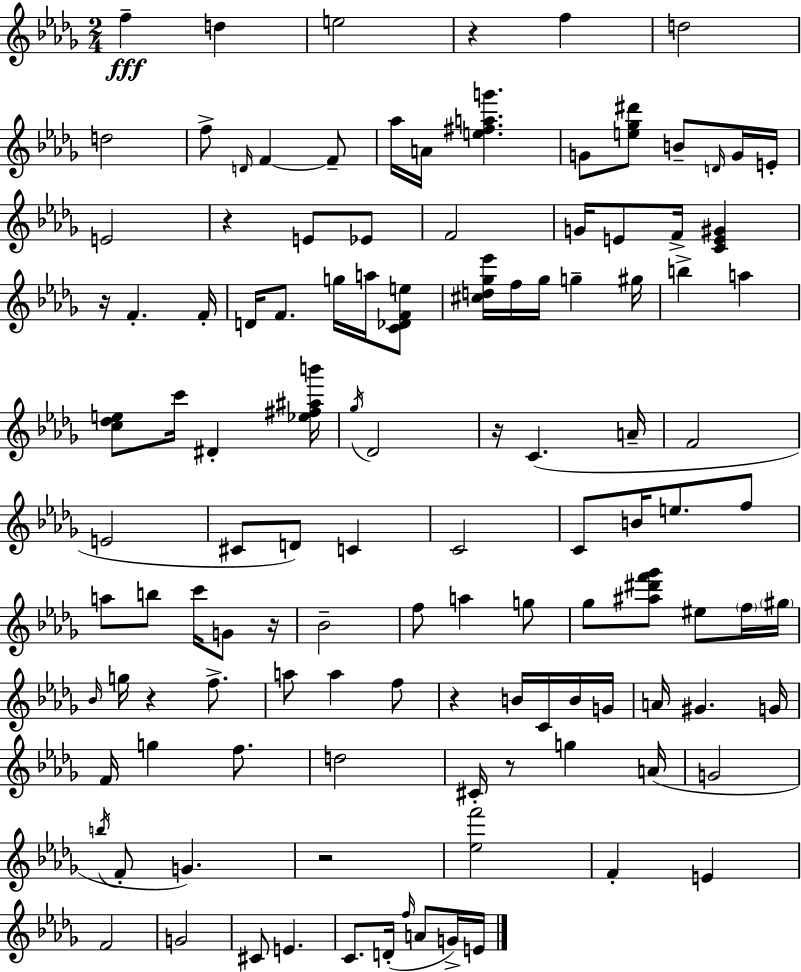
X:1
T:
M:2/4
L:1/8
K:Bbm
!fff!!tenuto!f2 =d2 | =e4 | z2 f2 | =d4 |
=d4 | !accent!f {=D/2} F2- !tenuto!F | a/2 =A/2 [=e^f=a=g']3 | =G [=e_g^d'] !tenuto!=B {=D/2} =G/2 .=E/2 |
=E4 | z2 =E _E | F4 | =G/2 =E !accent!F/2 [C=E^G]2 |
z/2 .F3 .F/2 | =D/2 F3/2 =g/2 =a/2 [C_DF=e] | [^c=dge']/2 f/2 g/2 !tenuto!=g2 ^g/2 | !accent!=b2 =a2 |
[cd=e] c'/2 .^D2 [_e^f^a=b']/2 | {/g/2} D4 | z/2 (C3 !tenuto!=A/2 | F4 |
=E4 | ^C =D) =C2 | C4 | C =B/2 =e3/2 f |
=a =b c'/2 =G z/2 | !tenuto!B4 | f =a2 =g | g [^a^d'f'g'] ^e f/2 ^g/2 |
{B/2} =g/2 z2 !accent!f3/2 | =a =a2 f | z2 =B/2 C/2 =B/2 =G/2 | =A/2 ^G3 =G/2 |
F/2 =g2 f3/2 | =d4 | .^C/2 z =g2 (=A/2 | =G4 |
{/=b/2} .F =G3) | z4 | [ef']4 | .F2 =E2 |
F4 | =G4 | ^C =E3 | C3/2 (.=D/2 {f/2} =A !accent!=G/2) =E/2 |]